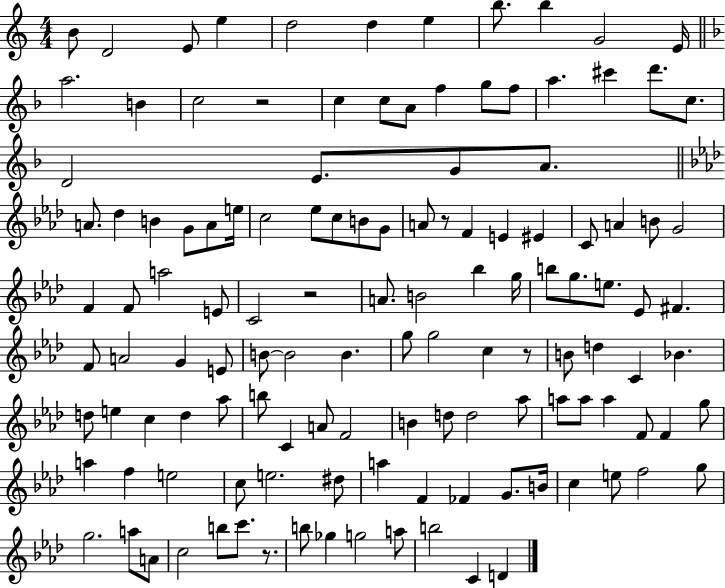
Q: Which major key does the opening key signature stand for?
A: C major